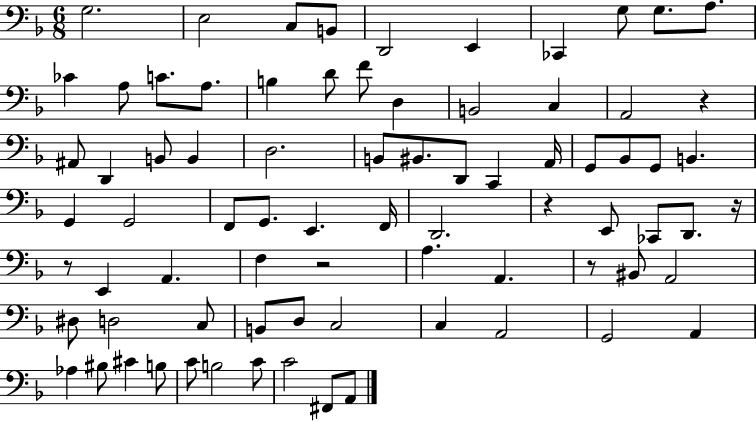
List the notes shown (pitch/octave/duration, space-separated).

G3/h. E3/h C3/e B2/e D2/h E2/q Cb2/q G3/e G3/e. A3/e. Cb4/q A3/e C4/e. A3/e. B3/q D4/e F4/e D3/q B2/h C3/q A2/h R/q A#2/e D2/q B2/e B2/q D3/h. B2/e B#2/e. D2/e C2/q A2/s G2/e Bb2/e G2/e B2/q. G2/q G2/h F2/e G2/e. E2/q. F2/s D2/h. R/q E2/e Cb2/e D2/e. R/s R/e E2/q A2/q. F3/q R/h A3/q. A2/q. R/e B#2/e A2/h D#3/e D3/h C3/e B2/e D3/e C3/h C3/q A2/h G2/h A2/q Ab3/q B#3/e C#4/q B3/e C4/e B3/h C4/e C4/h F#2/e A2/e